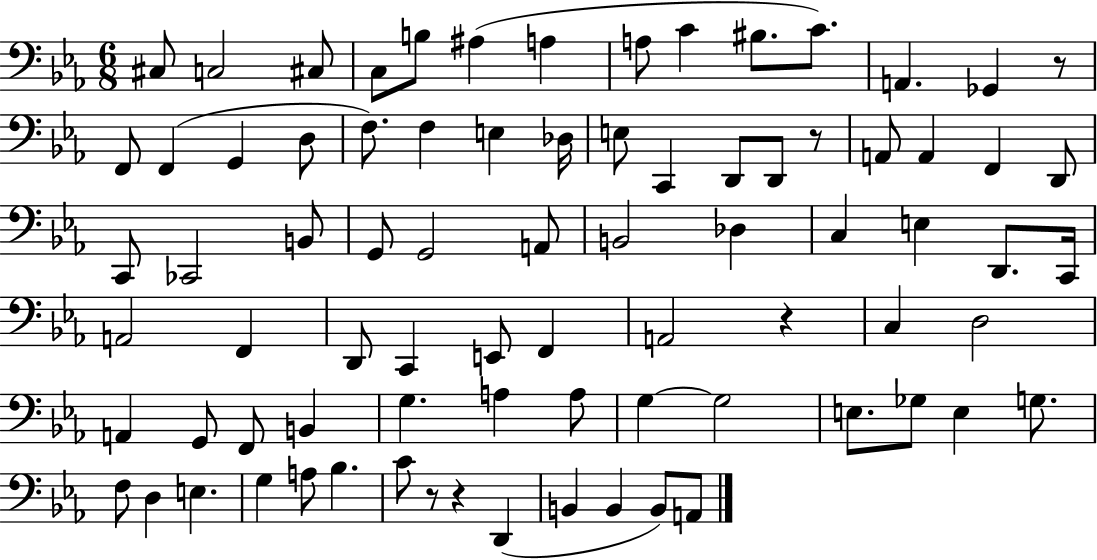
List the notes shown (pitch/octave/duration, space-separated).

C#3/e C3/h C#3/e C3/e B3/e A#3/q A3/q A3/e C4/q B#3/e. C4/e. A2/q. Gb2/q R/e F2/e F2/q G2/q D3/e F3/e. F3/q E3/q Db3/s E3/e C2/q D2/e D2/e R/e A2/e A2/q F2/q D2/e C2/e Cb2/h B2/e G2/e G2/h A2/e B2/h Db3/q C3/q E3/q D2/e. C2/s A2/h F2/q D2/e C2/q E2/e F2/q A2/h R/q C3/q D3/h A2/q G2/e F2/e B2/q G3/q. A3/q A3/e G3/q G3/h E3/e. Gb3/e E3/q G3/e. F3/e D3/q E3/q. G3/q A3/e Bb3/q. C4/e R/e R/q D2/q B2/q B2/q B2/e A2/e